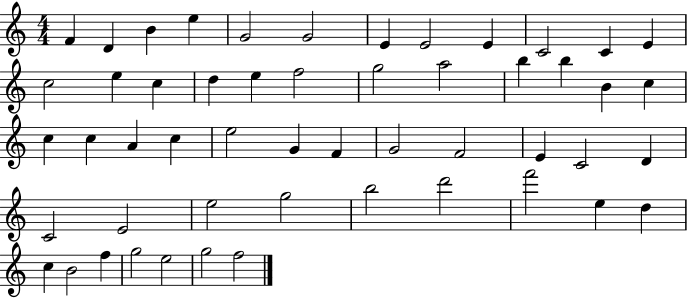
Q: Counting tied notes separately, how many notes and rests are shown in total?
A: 52